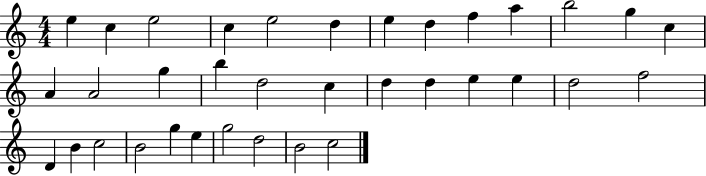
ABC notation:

X:1
T:
M:4/4
L:1/8
K:C
e2 c2 e4 | c2 e4 d2 | e2 d2 f2 a2 | b4 g2 c2 |
A2 A4 g2 | b2 d4 c2 | d2 d2 e2 e2 | d4 f4 |
D2 B2 c4 | B4 g2 e2 | g4 d4 | B4 c4 |]